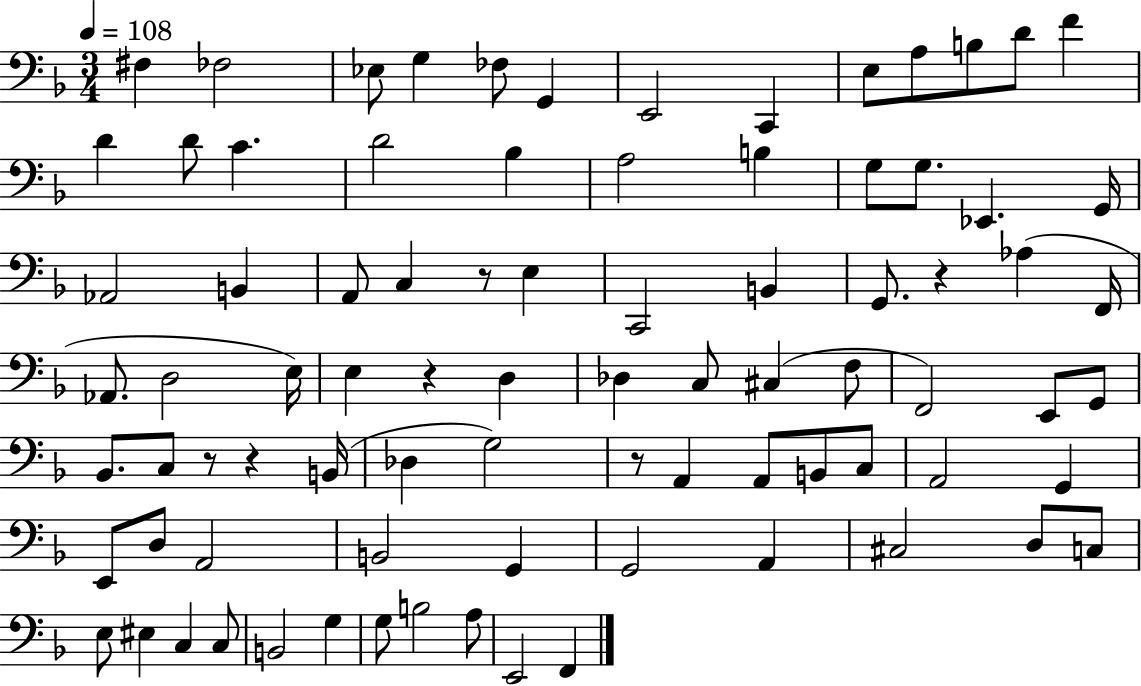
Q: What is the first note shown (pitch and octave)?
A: F#3